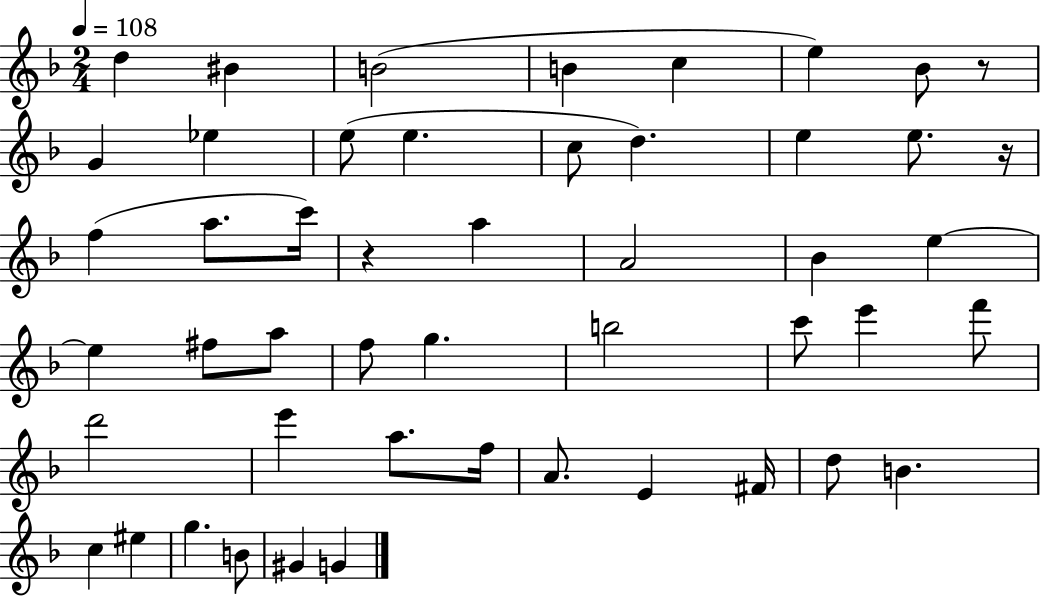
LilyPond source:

{
  \clef treble
  \numericTimeSignature
  \time 2/4
  \key f \major
  \tempo 4 = 108
  d''4 bis'4 | b'2( | b'4 c''4 | e''4) bes'8 r8 | \break g'4 ees''4 | e''8( e''4. | c''8 d''4.) | e''4 e''8. r16 | \break f''4( a''8. c'''16) | r4 a''4 | a'2 | bes'4 e''4~ | \break e''4 fis''8 a''8 | f''8 g''4. | b''2 | c'''8 e'''4 f'''8 | \break d'''2 | e'''4 a''8. f''16 | a'8. e'4 fis'16 | d''8 b'4. | \break c''4 eis''4 | g''4. b'8 | gis'4 g'4 | \bar "|."
}